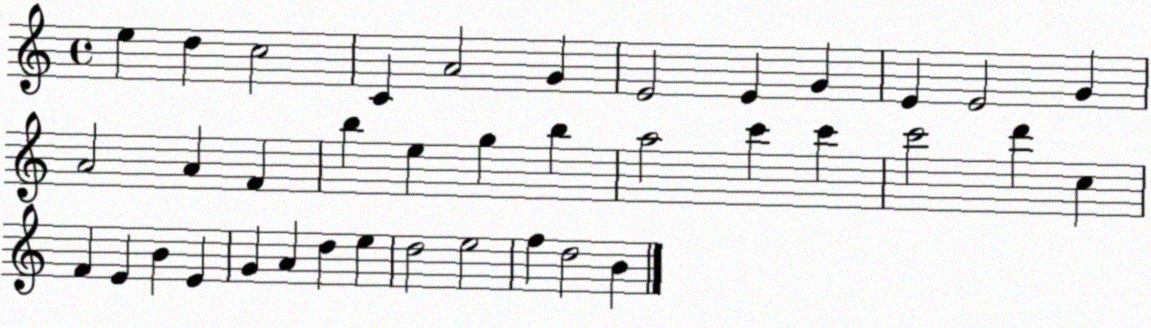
X:1
T:
M:C
L:1/8
K:C
e2 d2 c4 | C2 A4 G2 | E4 E2 G2 | E2 E4 G2 |
A4 A2 F2 | b2 e2 g2 b2 | a4 c'2 c'2 | c'4 d'2 c2 |
F2 E2 B2 E2 | G2 A2 d2 e2 | d4 e4 | f2 d4 B2 |]